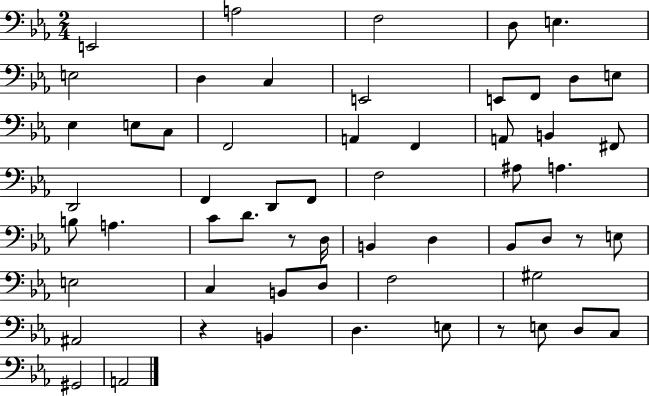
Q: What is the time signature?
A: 2/4